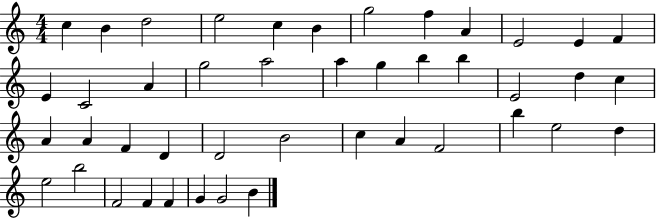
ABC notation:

X:1
T:
M:4/4
L:1/8
K:C
c2 B2 d4 | e4 c2 B2 | g4 f2 A2 | E4 E2 F2 |
E2 C4 A2 | g4 a4 | a2 g2 b2 b2 | E4 d2 c2 |
A2 A2 F2 D2 | D4 B4 | c2 A2 F4 | b2 e4 d2 |
e4 b4 | F4 F2 F2 | G2 G4 B2 |]